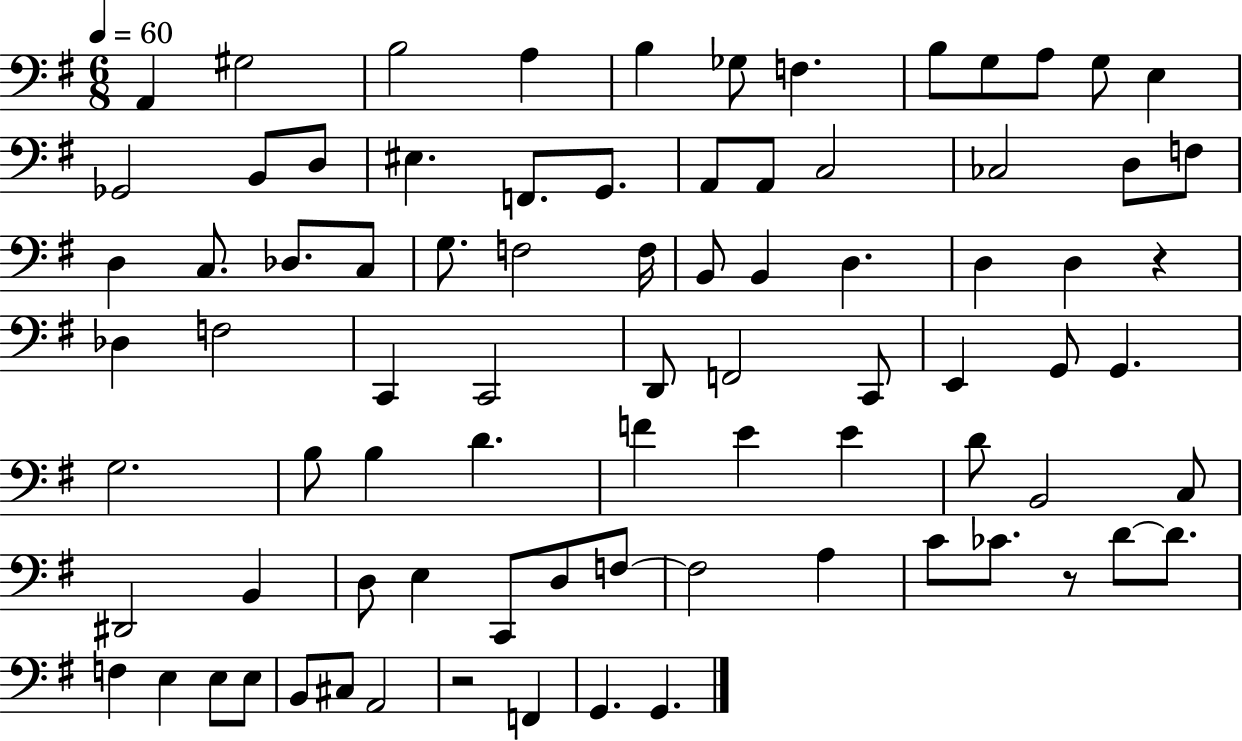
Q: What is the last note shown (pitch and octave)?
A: G2